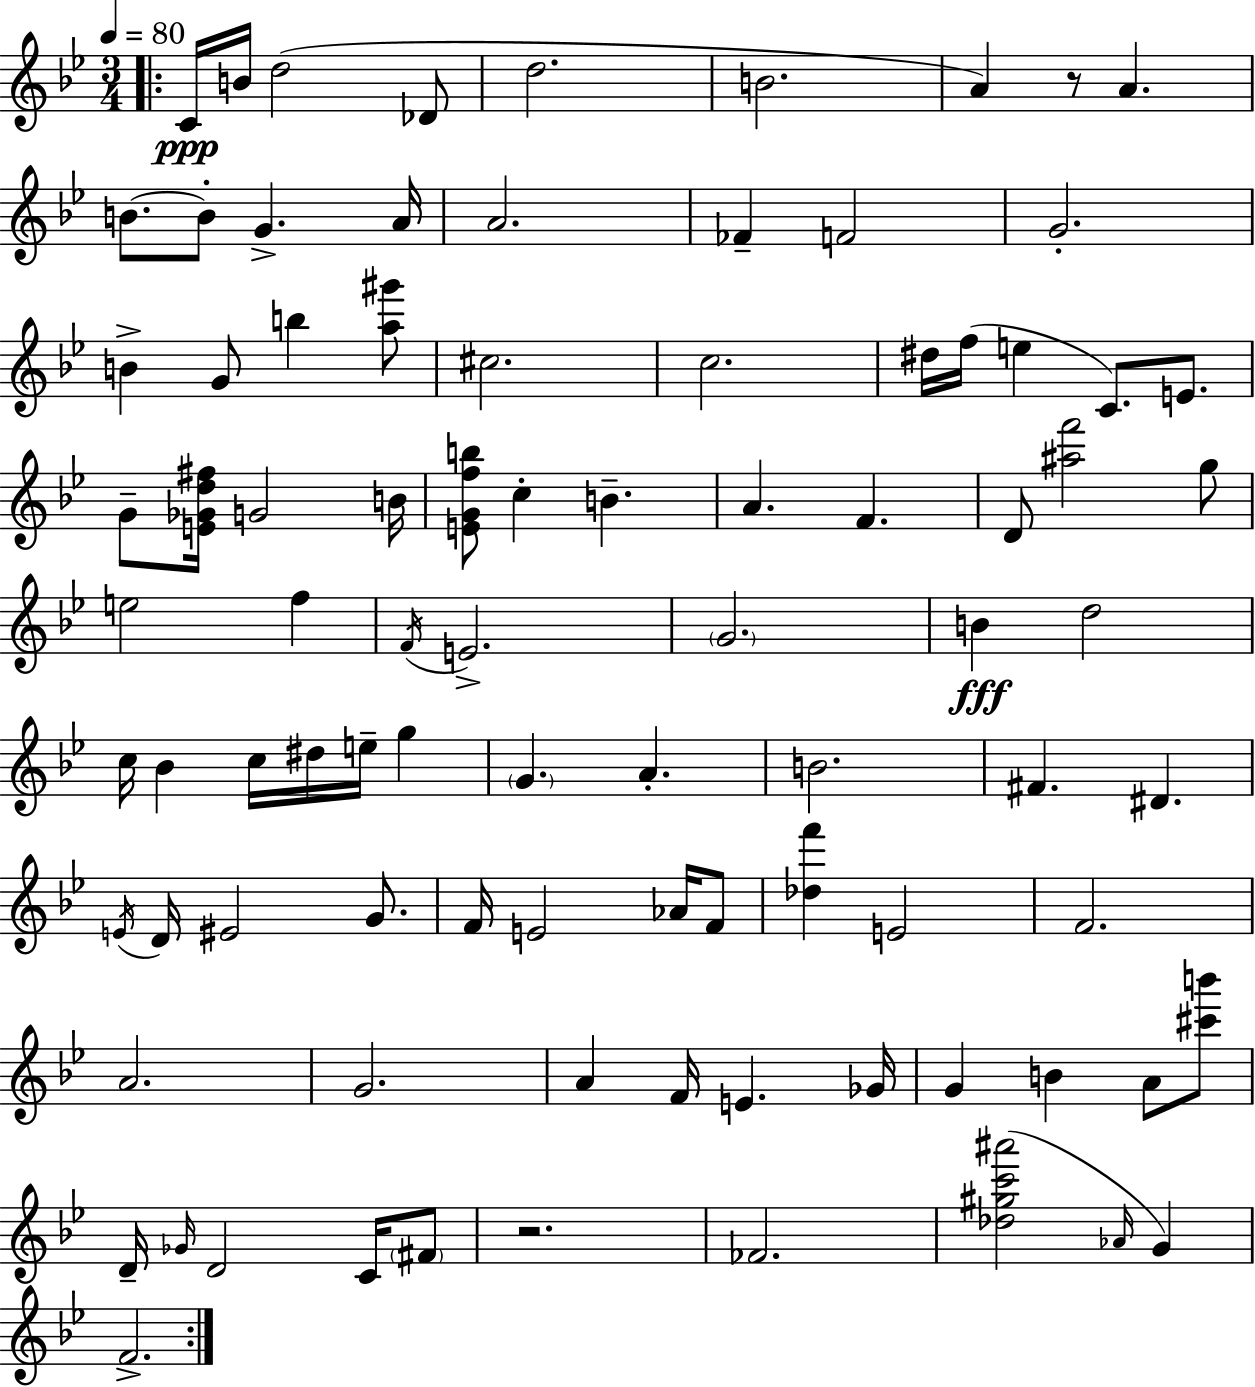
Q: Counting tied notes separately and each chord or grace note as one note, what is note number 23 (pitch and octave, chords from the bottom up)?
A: D#5